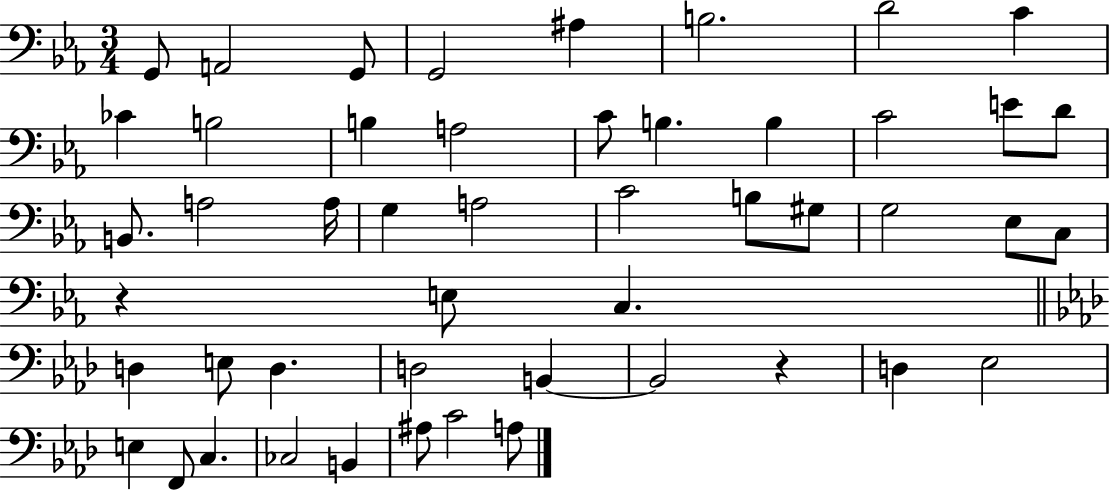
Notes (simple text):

G2/e A2/h G2/e G2/h A#3/q B3/h. D4/h C4/q Cb4/q B3/h B3/q A3/h C4/e B3/q. B3/q C4/h E4/e D4/e B2/e. A3/h A3/s G3/q A3/h C4/h B3/e G#3/e G3/h Eb3/e C3/e R/q E3/e C3/q. D3/q E3/e D3/q. D3/h B2/q B2/h R/q D3/q Eb3/h E3/q F2/e C3/q. Cb3/h B2/q A#3/e C4/h A3/e